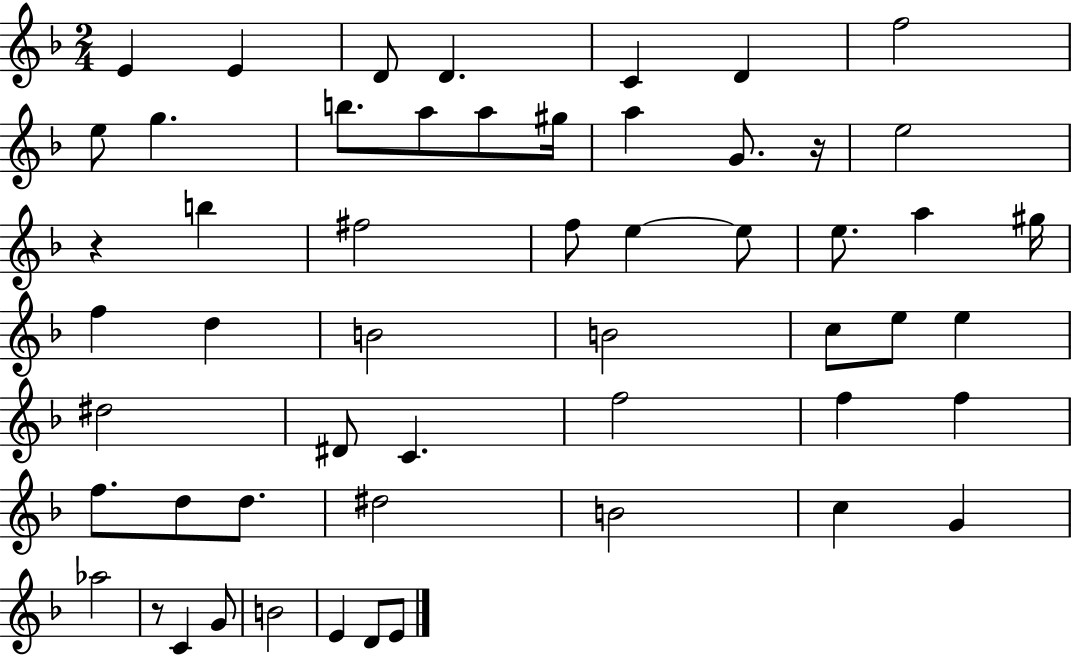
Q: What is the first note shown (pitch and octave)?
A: E4